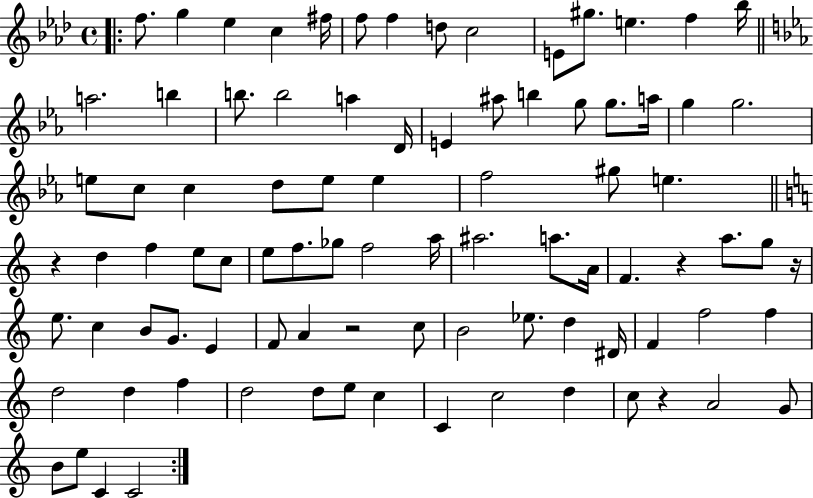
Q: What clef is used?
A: treble